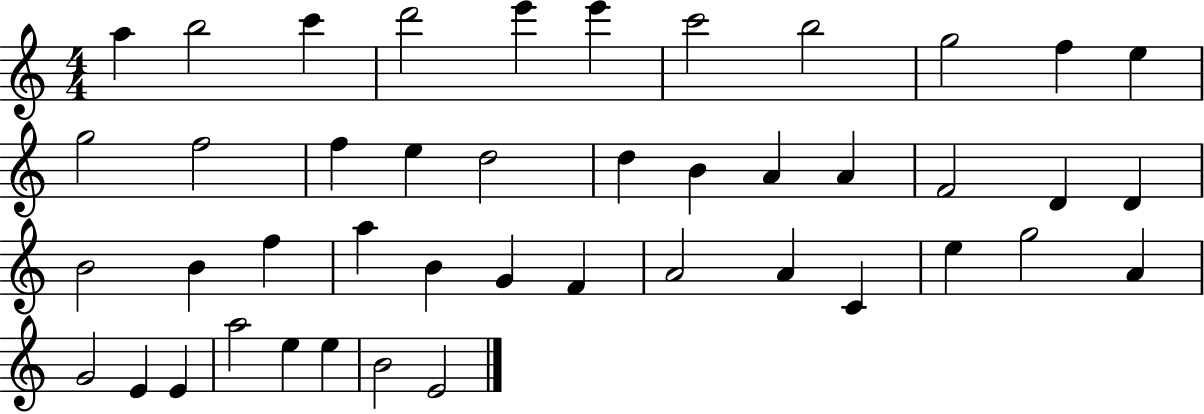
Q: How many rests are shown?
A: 0